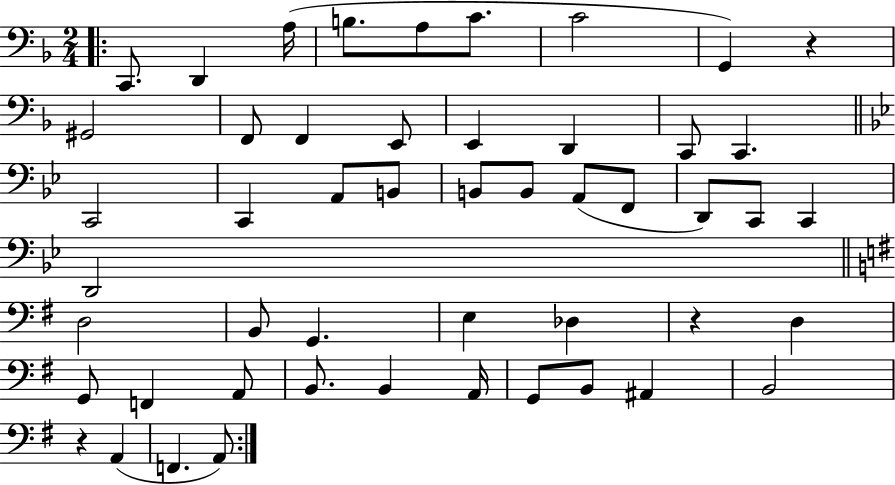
X:1
T:
M:2/4
L:1/8
K:F clef=bass
|: C,,3/2 D,,2 (A,/2 | =B,3/2 A, C3/2 | C4 | G,,2) z2 |
^G,,4 | F,, F,,2 E,, | E,,2 D,,2 | C,, C,,3 ||
K:Gm clef=bass
C,,4 | C,,2 A,, =B,, | =B,, =B,, (A,, F,, | D,,) C,, C,,2 |
D,,4 ||
K:Em clef=bass
D,4 | B,, G,,3 | E,2 _D,2 | z2 D,2 |
G,, =F,,2 A,, | B,,3/2 B,,2 A,,/2 | G,, B,, ^A,,2 | B,,4 |
z2 (A,,2 | =F,,3 A,,) :|